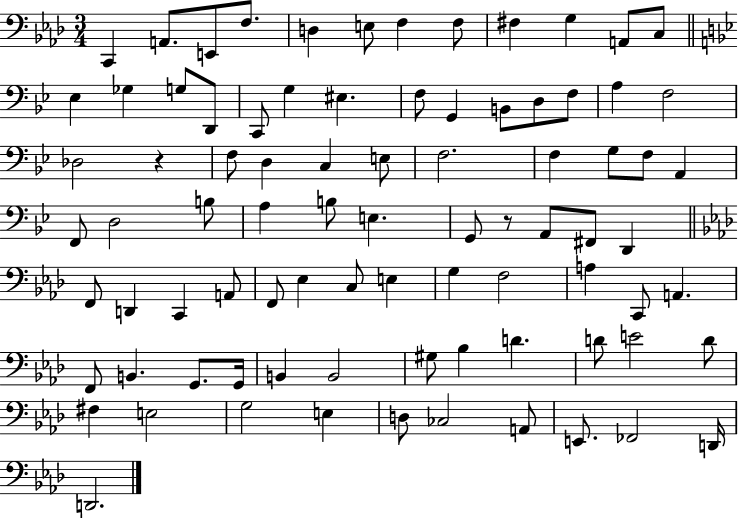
C2/q A2/e. E2/e F3/e. D3/q E3/e F3/q F3/e F#3/q G3/q A2/e C3/e Eb3/q Gb3/q G3/e D2/e C2/e G3/q E#3/q. F3/e G2/q B2/e D3/e F3/e A3/q F3/h Db3/h R/q F3/e D3/q C3/q E3/e F3/h. F3/q G3/e F3/e A2/q F2/e D3/h B3/e A3/q B3/e E3/q. G2/e R/e A2/e F#2/e D2/q F2/e D2/q C2/q A2/e F2/e Eb3/q C3/e E3/q G3/q F3/h A3/q C2/e A2/q. F2/e B2/q. G2/e. G2/s B2/q B2/h G#3/e Bb3/q D4/q. D4/e E4/h D4/e F#3/q E3/h G3/h E3/q D3/e Cb3/h A2/e E2/e. Fb2/h D2/s D2/h.